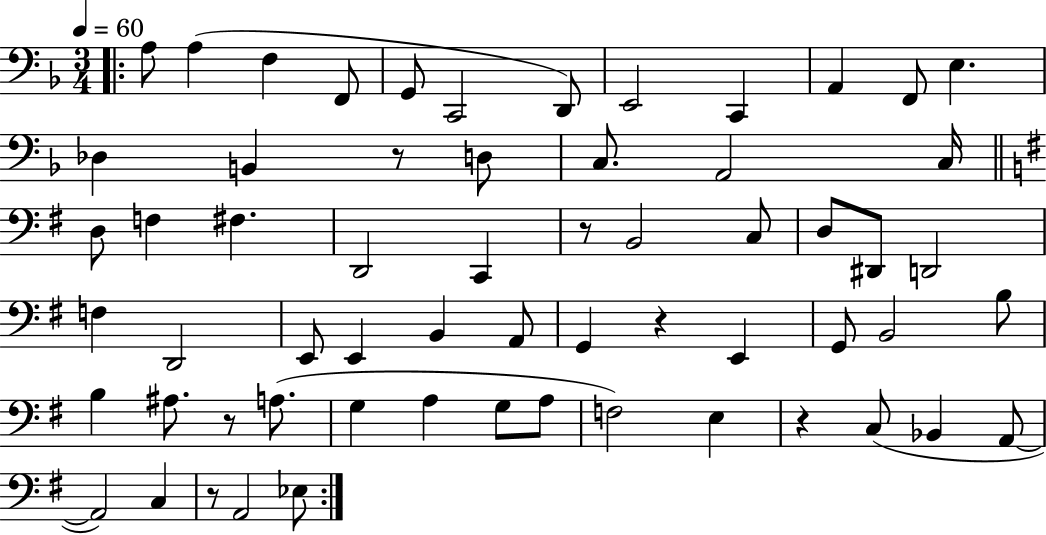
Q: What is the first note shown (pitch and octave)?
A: A3